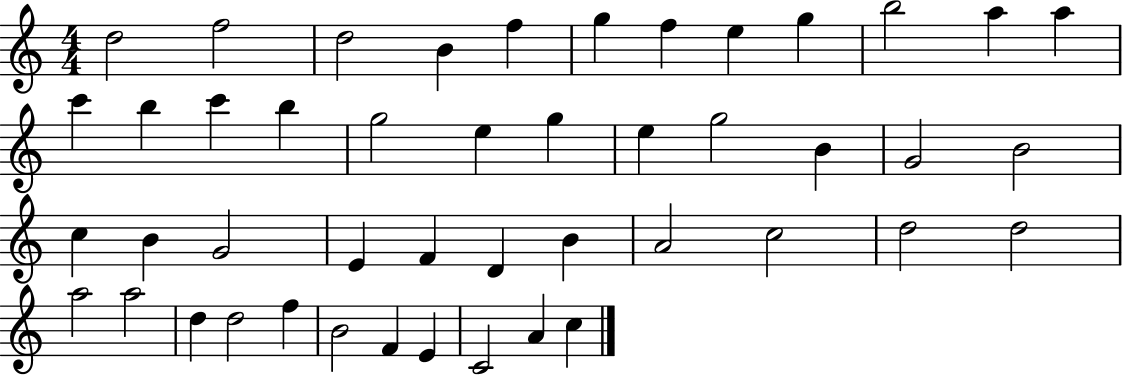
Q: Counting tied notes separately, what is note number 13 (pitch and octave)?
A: C6